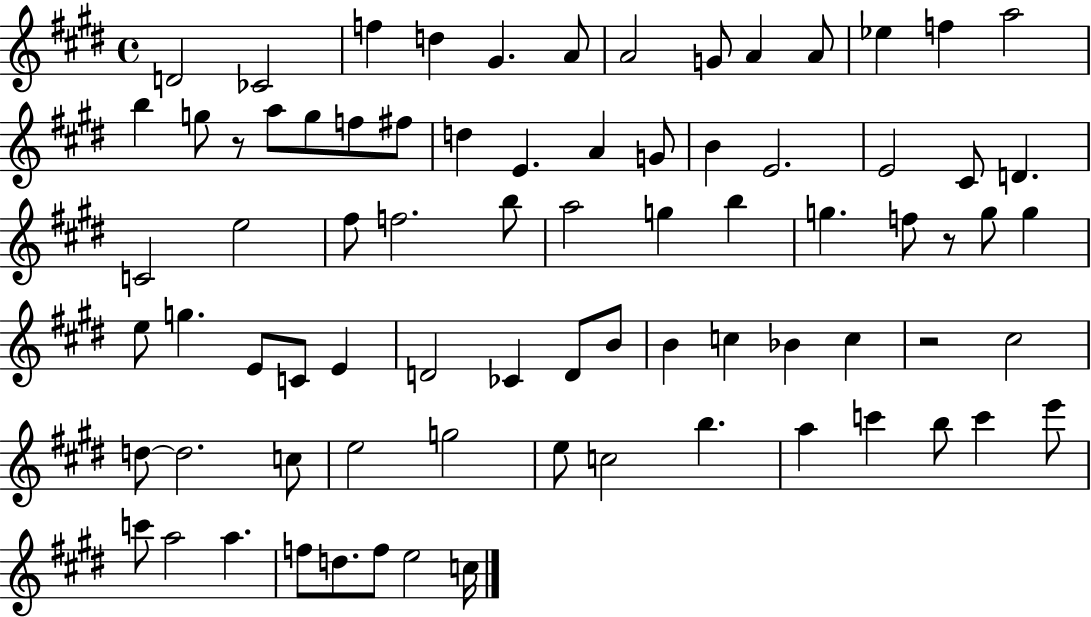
X:1
T:
M:C
L:1/8
K:E
=D4 _C4 | =f2 =d2 G3 A | A4 =G A2 A | _e2 =f2 a4 |
b2 =g z a =g =f ^f | =d2 E3 A2 =G | B2 E6 | E4 C =D3 |
=C4 e4 | f =f6 b | a4 =g2 b2 | =g3 =f z =g =g2 |
e =g3 E =C E2 | =D4 _C2 =D B | B2 =c2 _B2 =c2 | z4 c4 |
=d- =d6 =c | e4 =g4 | e =c4 b3 | a2 =c'2 b =c'2 e' |
=c' a4 a3 | =f =d3/2 =f e4 =c/2 |]